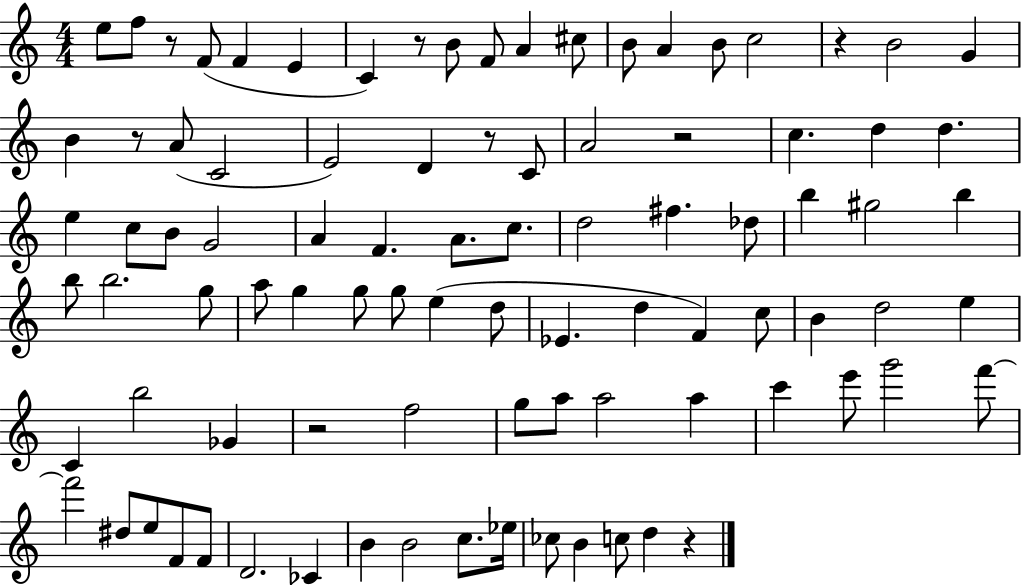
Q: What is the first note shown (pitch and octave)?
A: E5